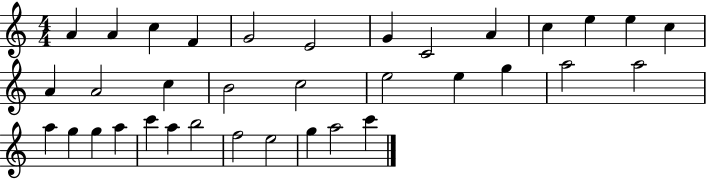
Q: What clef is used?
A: treble